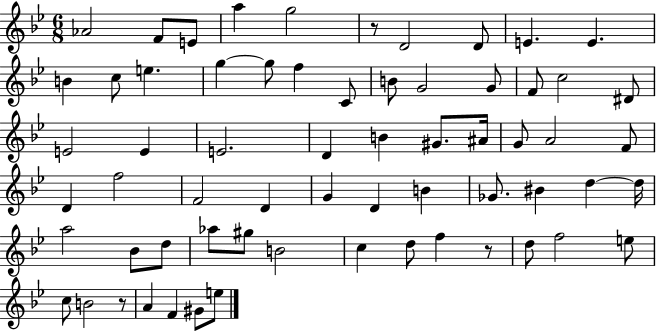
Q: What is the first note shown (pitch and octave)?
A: Ab4